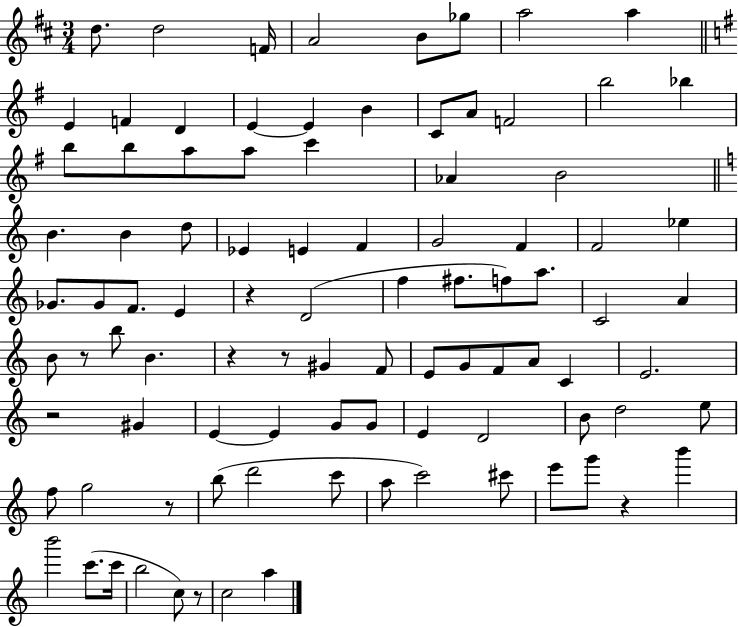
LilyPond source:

{
  \clef treble
  \numericTimeSignature
  \time 3/4
  \key d \major
  d''8. d''2 f'16 | a'2 b'8 ges''8 | a''2 a''4 | \bar "||" \break \key e \minor e'4 f'4 d'4 | e'4~ e'4 b'4 | c'8 a'8 f'2 | b''2 bes''4 | \break b''8 b''8 a''8 a''8 c'''4 | aes'4 b'2 | \bar "||" \break \key c \major b'4. b'4 d''8 | ees'4 e'4 f'4 | g'2 f'4 | f'2 ees''4 | \break ges'8. ges'8 f'8. e'4 | r4 d'2( | f''4 fis''8. f''8) a''8. | c'2 a'4 | \break b'8 r8 b''8 b'4. | r4 r8 gis'4 f'8 | e'8 g'8 f'8 a'8 c'4 | e'2. | \break r2 gis'4 | e'4~ e'4 g'8 g'8 | e'4 d'2 | b'8 d''2 e''8 | \break f''8 g''2 r8 | b''8( d'''2 c'''8 | a''8 c'''2) cis'''8 | e'''8 g'''8 r4 b'''4 | \break b'''2 c'''8.( c'''16 | b''2 c''8) r8 | c''2 a''4 | \bar "|."
}